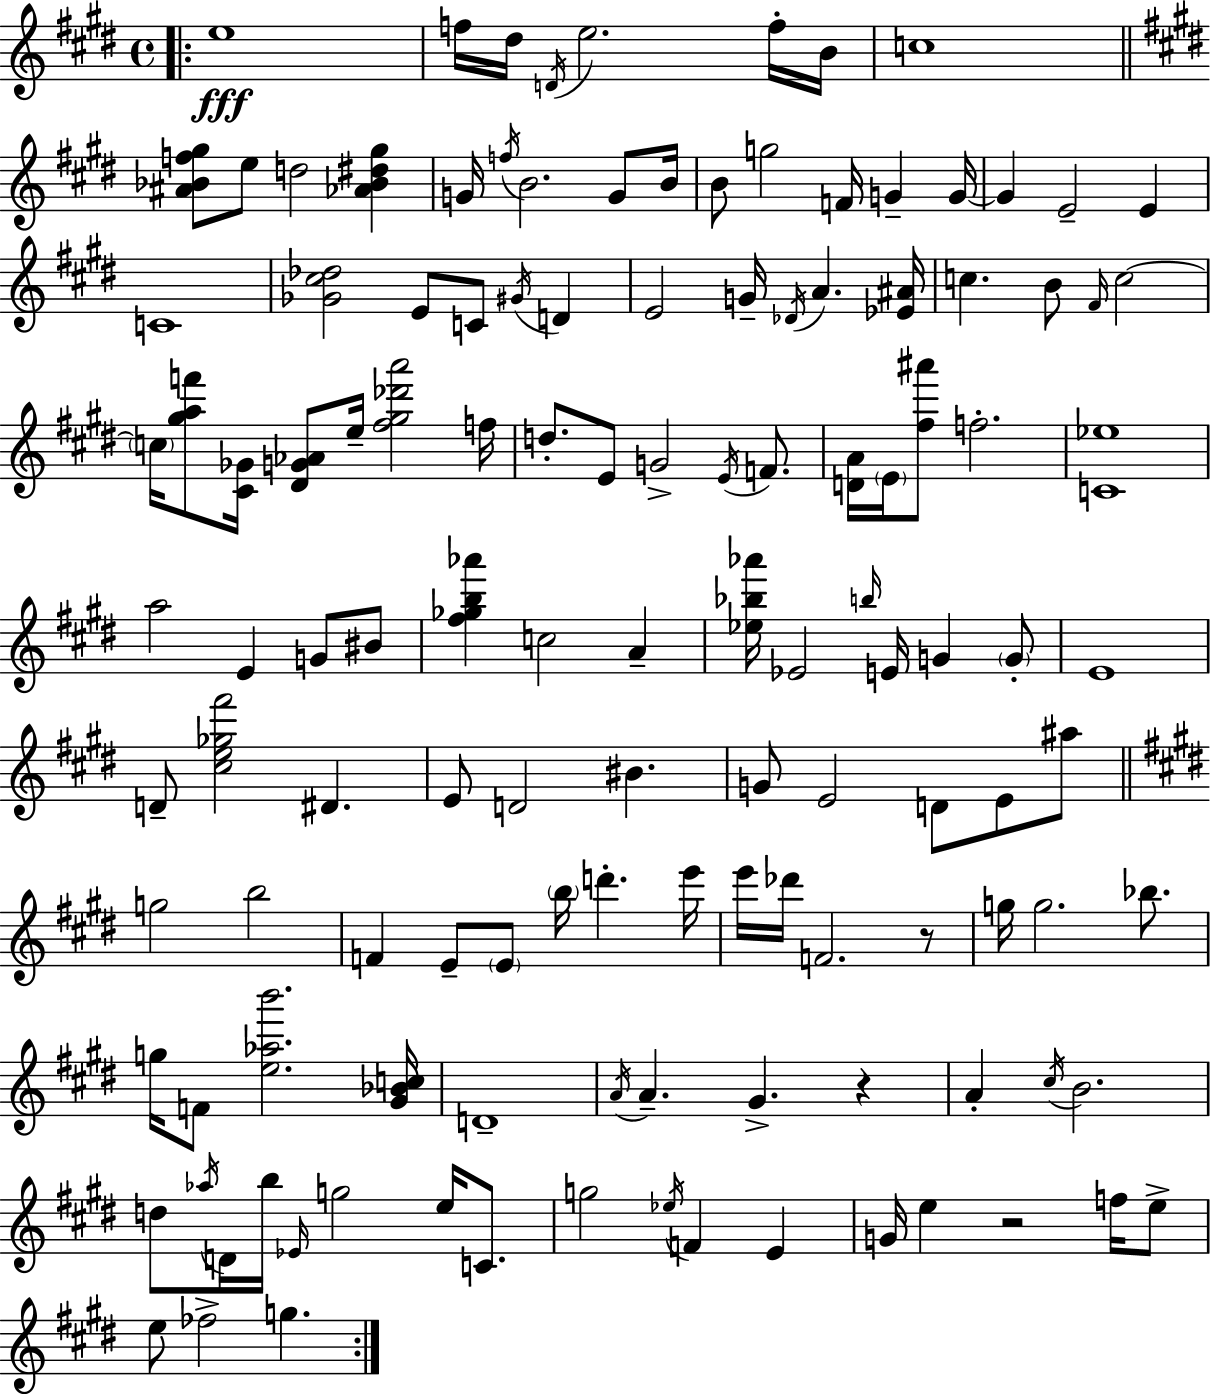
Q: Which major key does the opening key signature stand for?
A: E major